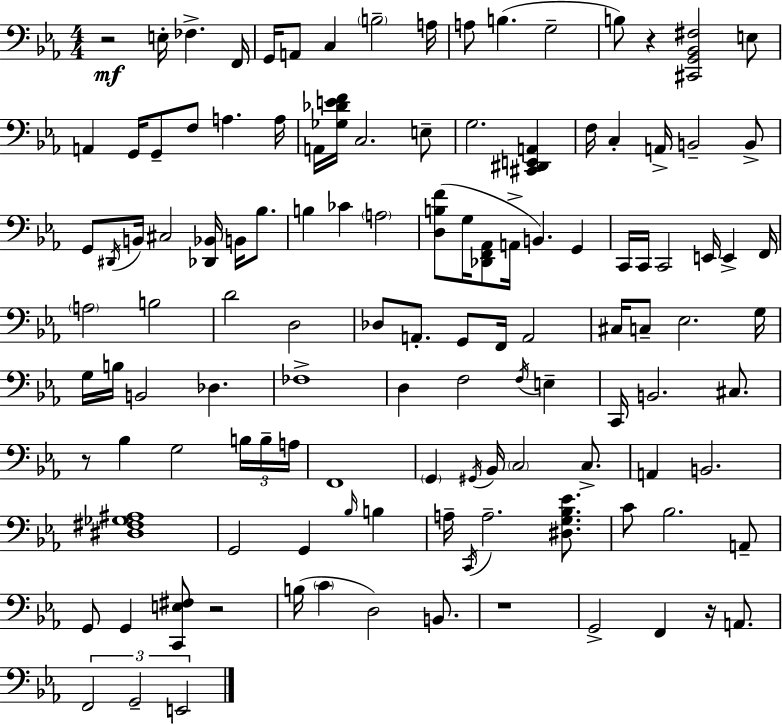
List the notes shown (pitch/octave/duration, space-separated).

R/h E3/s Fb3/q. F2/s G2/s A2/e C3/q B3/h A3/s A3/e B3/q. G3/h B3/e R/q [C#2,G2,Bb2,F#3]/h E3/e A2/q G2/s G2/e F3/e A3/q. A3/s A2/s [Gb3,Db4,E4,F4]/s C3/h. E3/e G3/h. [C#2,D#2,E2,A2]/q F3/s C3/q A2/s B2/h B2/e G2/e {D#2/s} B2/s C#3/h [Db2,Bb2]/s B2/s Bb3/e. B3/q Cb4/q A3/h [D3,B3,F4]/e G3/s [Db2,F2,Ab2]/e A2/s B2/q. G2/q C2/s C2/s C2/h E2/s E2/q F2/s A3/h B3/h D4/h D3/h Db3/e A2/e. G2/e F2/s A2/h C#3/s C3/e Eb3/h. G3/s G3/s B3/s B2/h Db3/q. Fb3/w D3/q F3/h {F3/s} E3/q C2/s B2/h. C#3/e. R/e Bb3/q G3/h 3(B3/s B3/s A3/s) F2/w G2/q {G#2/s} Bb2/s C3/h C3/e. A2/q B2/h. [D#3,F#3,Gb3,A#3]/w G2/h G2/q {Bb3/s} B3/q A3/s {C2/s} A3/h. [D#3,G3,Bb3,Eb4]/e. C4/e Bb3/h. A2/e G2/e G2/q [C2,E3,F#3]/e R/h B3/s C4/q D3/h B2/e. R/w G2/h F2/q R/s A2/e. 3(F2/h G2/h E2/h)